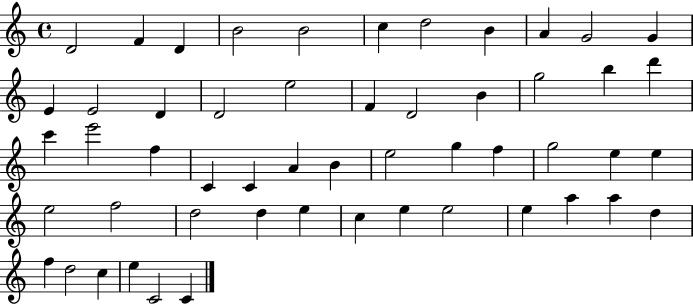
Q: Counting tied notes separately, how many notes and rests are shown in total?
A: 53